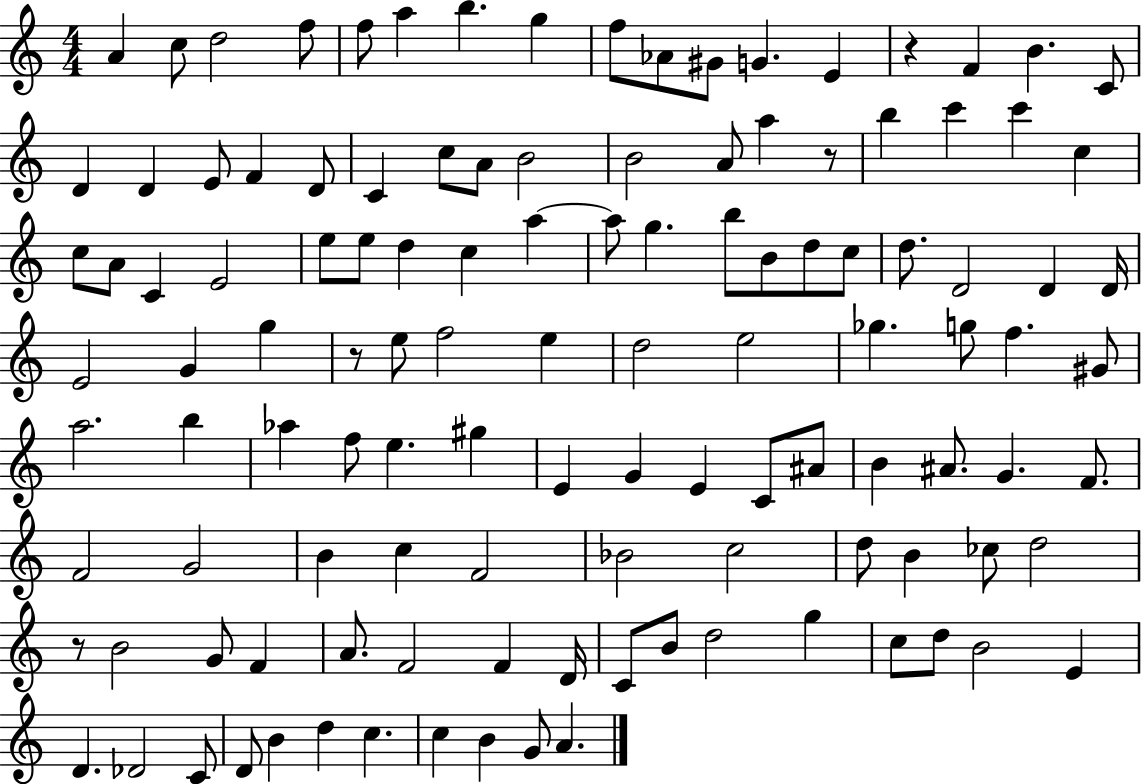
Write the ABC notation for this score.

X:1
T:
M:4/4
L:1/8
K:C
A2 c d4 f | f a2 b3 g2 | f _A ^G =G3 E2 | z2 F2 B3 C |
D2 D2 E F2 D | C2 c A B4 | B4 A a2 z | b2 c'2 c'2 c2 |
c A C2 E4 | e e d2 c2 a2- | a g3 b B d c | d3/2 D4 D2 D/2 |
E4 G2 g2 | z e f4 e2 | d4 e4 | _g3 =g f3 ^G |
a6 b2 | _a2 f e3 ^g2 | E2 G2 E2 C ^A | B2 ^A3/2 G3 F3/2 |
F4 G4 | B2 c2 F4 | _B4 c4 | d B2 _c d4 |
z B4 G F2 | A3/2 F4 F2 D/2 | C B d4 g2 | c d B4 E2 |
D3 _D4 C | D B2 d2 c3 | c2 B2 G A3 |]